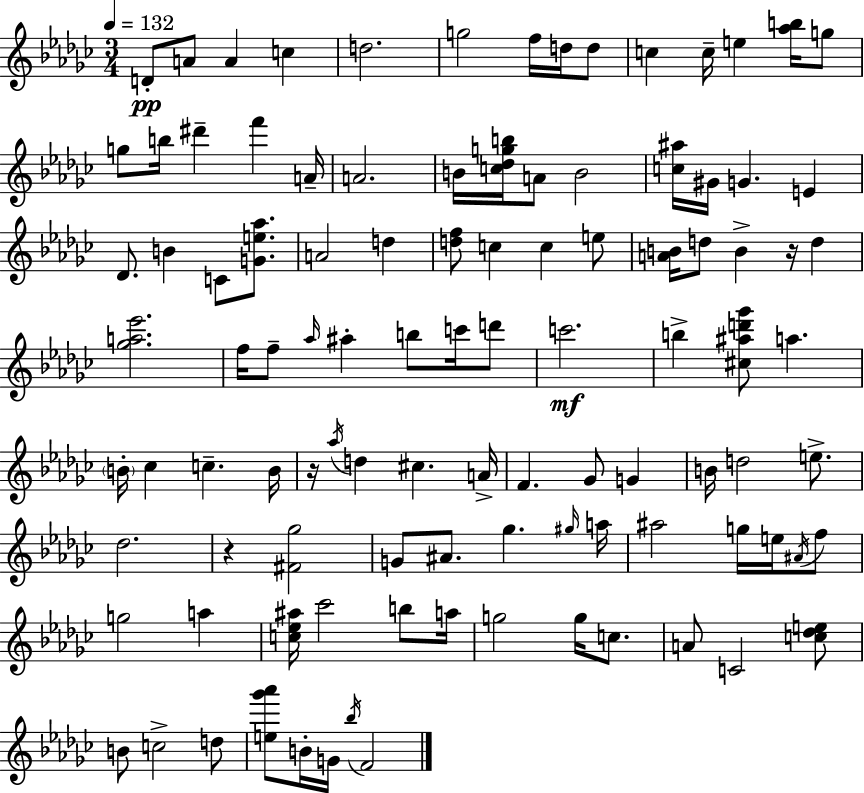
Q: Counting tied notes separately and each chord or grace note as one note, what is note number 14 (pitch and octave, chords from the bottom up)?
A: G5